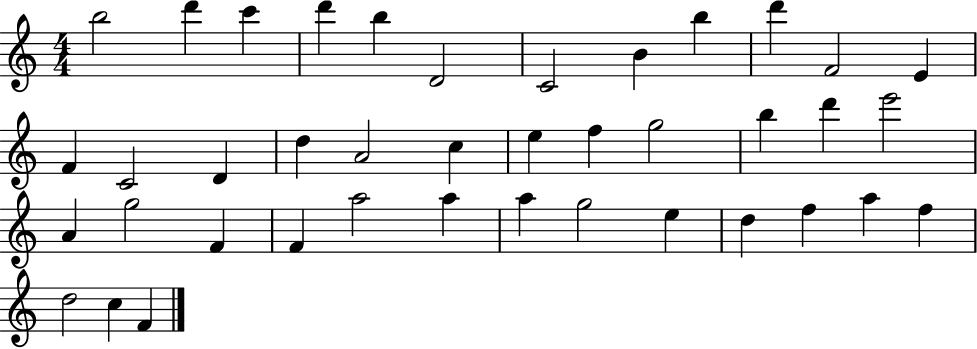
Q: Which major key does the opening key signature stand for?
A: C major